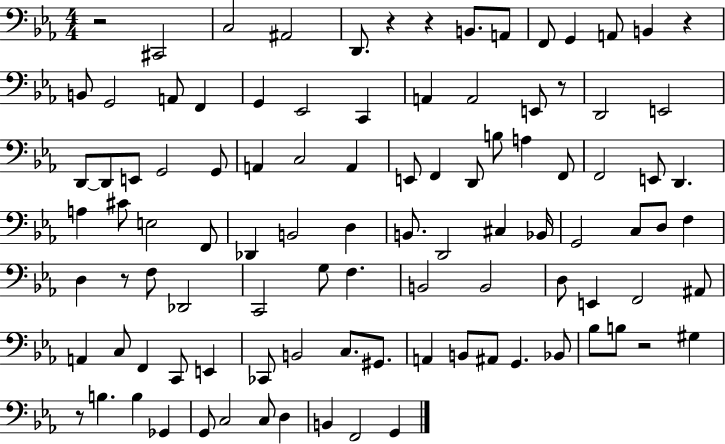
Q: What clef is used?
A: bass